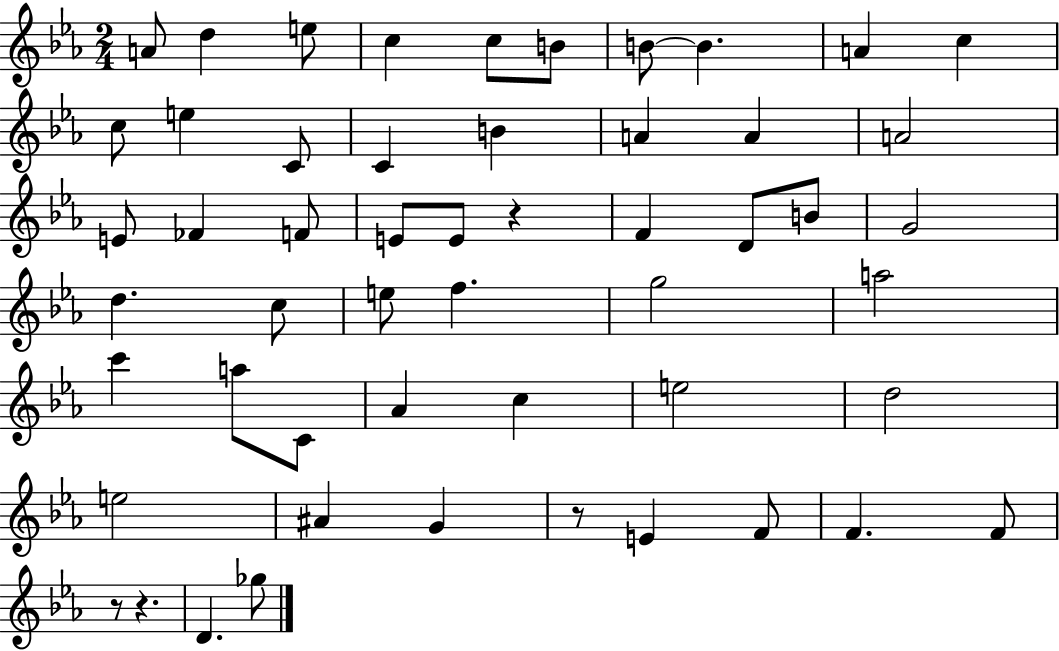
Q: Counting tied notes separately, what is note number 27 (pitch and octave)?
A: G4